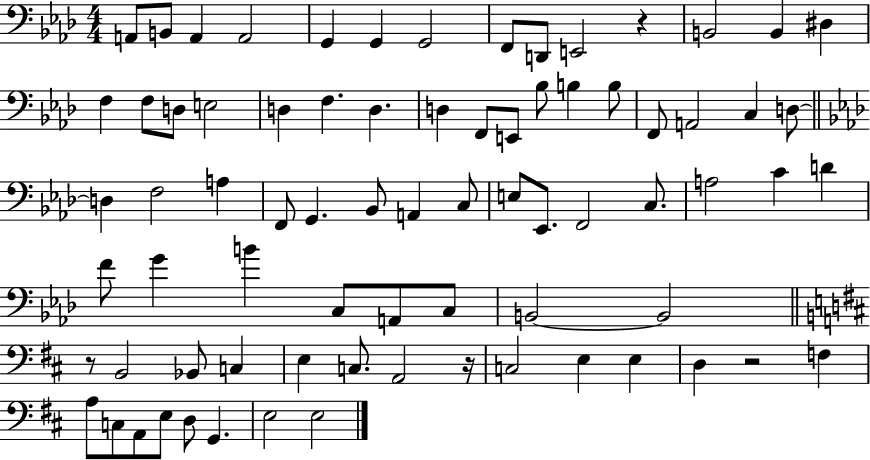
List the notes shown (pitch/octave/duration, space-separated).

A2/e B2/e A2/q A2/h G2/q G2/q G2/h F2/e D2/e E2/h R/q B2/h B2/q D#3/q F3/q F3/e D3/e E3/h D3/q F3/q. D3/q. D3/q F2/e E2/e Bb3/e B3/q B3/e F2/e A2/h C3/q D3/e D3/q F3/h A3/q F2/e G2/q. Bb2/e A2/q C3/e E3/e Eb2/e. F2/h C3/e. A3/h C4/q D4/q F4/e G4/q B4/q C3/e A2/e C3/e B2/h B2/h R/e B2/h Bb2/e C3/q E3/q C3/e. A2/h R/s C3/h E3/q E3/q D3/q R/h F3/q A3/e C3/e A2/e E3/e D3/e G2/q. E3/h E3/h